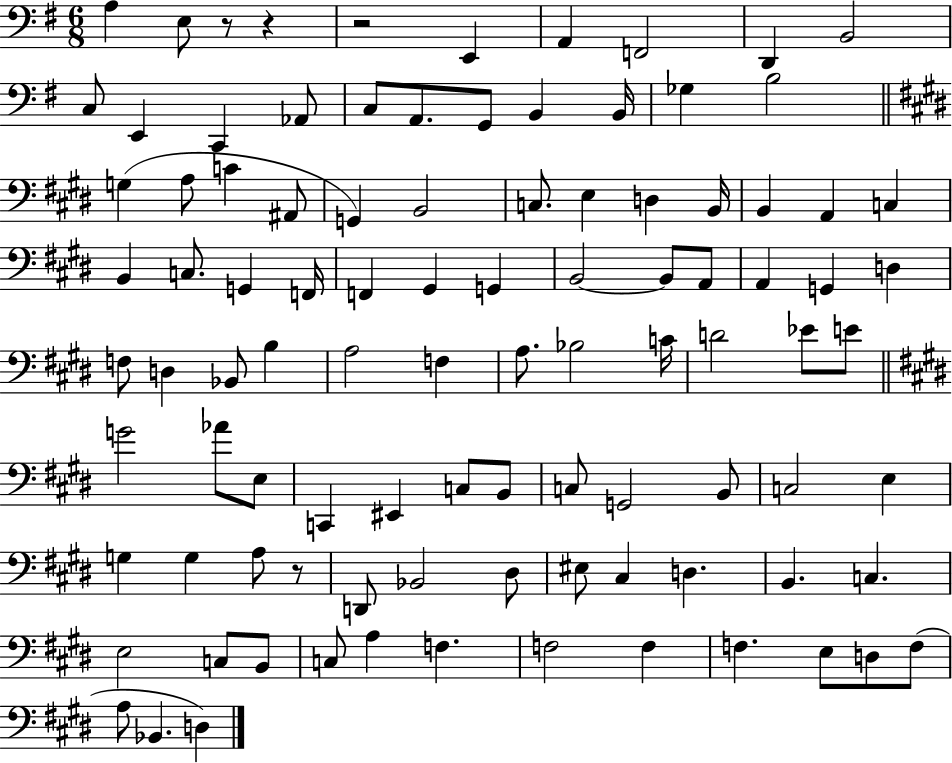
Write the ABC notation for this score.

X:1
T:
M:6/8
L:1/8
K:G clef=bass
A,2 E, z z2 | z4 E,,2 | A,,2 =F,,4 | D,,2 B,,4 |
C, E,,2 C,,2 _A,, | C, A,,3/2 G,, B,,2 B,,/2 | _G,2 B,4 ||
K:E clef=bass
(=G,2 A, =C2 ^A,, | =G,,2) B,,4 | =C,3/2 E,2 =D,2 B,,/2 | B,,2 A,,2 =C,2 |
B,,2 =C,3/2 =G,,2 =F,,/2 | =F,,2 G,,2 =G,,2 | B,,4- B,, A,, | A,,2 =G,,2 =D,2 |
=F, =D,2 _B,, =B,2 | A,4 =F,2 | A,3/2 _B,4 =C/2 | =D4 _E =E ||
K:E clef=bass
=G4 _A E, | =C,,2 ^E,,2 =C, B,, | =C, =G,,4 B,, | =C,4 E,2 |
=G,2 =G,2 A, z | =D,, _B,,4 ^D, | ^E, C,2 =D,3 | B,,3 =C,3 |
E,4 =C, B,, | =C, A,2 =F,3 | =F,4 =F,2 | =F,3 E, =D, (=F, |
A, _B,,3 =D,2) |]